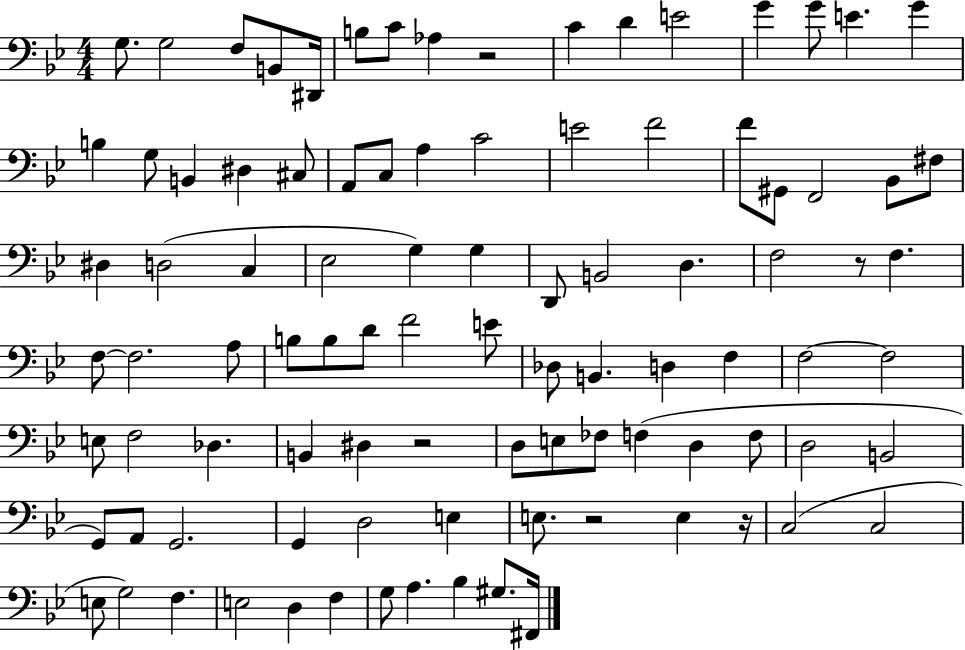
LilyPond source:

{
  \clef bass
  \numericTimeSignature
  \time 4/4
  \key bes \major
  g8. g2 f8 b,8 dis,16 | b8 c'8 aes4 r2 | c'4 d'4 e'2 | g'4 g'8 e'4. g'4 | \break b4 g8 b,4 dis4 cis8 | a,8 c8 a4 c'2 | e'2 f'2 | f'8 gis,8 f,2 bes,8 fis8 | \break dis4 d2( c4 | ees2 g4) g4 | d,8 b,2 d4. | f2 r8 f4. | \break f8~ f2. a8 | b8 b8 d'8 f'2 e'8 | des8 b,4. d4 f4 | f2~ f2 | \break e8 f2 des4. | b,4 dis4 r2 | d8 e8 fes8 f4( d4 f8 | d2 b,2 | \break g,8) a,8 g,2. | g,4 d2 e4 | e8. r2 e4 r16 | c2( c2 | \break e8 g2) f4. | e2 d4 f4 | g8 a4. bes4 gis8. fis,16 | \bar "|."
}